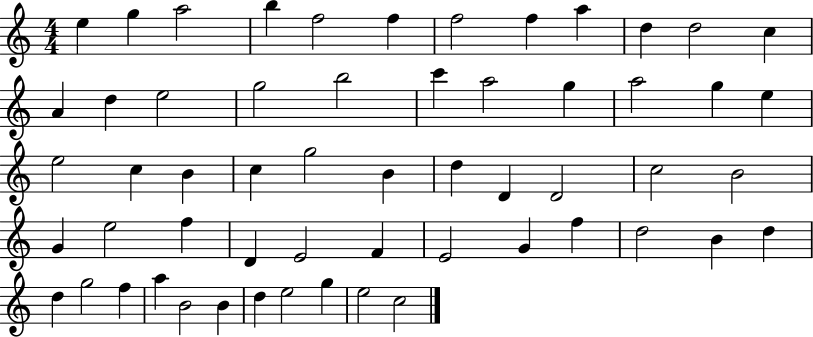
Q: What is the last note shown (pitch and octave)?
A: C5